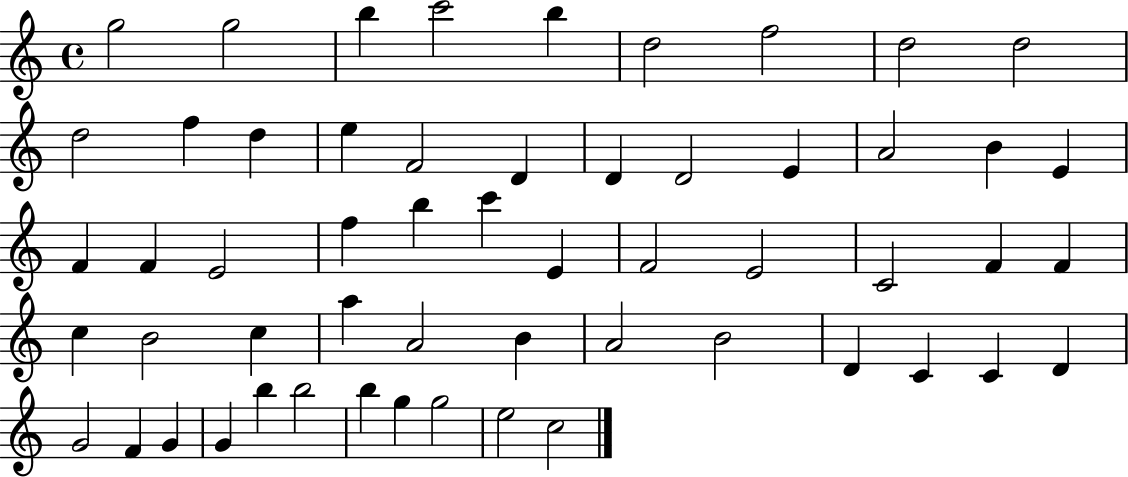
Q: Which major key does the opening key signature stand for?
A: C major